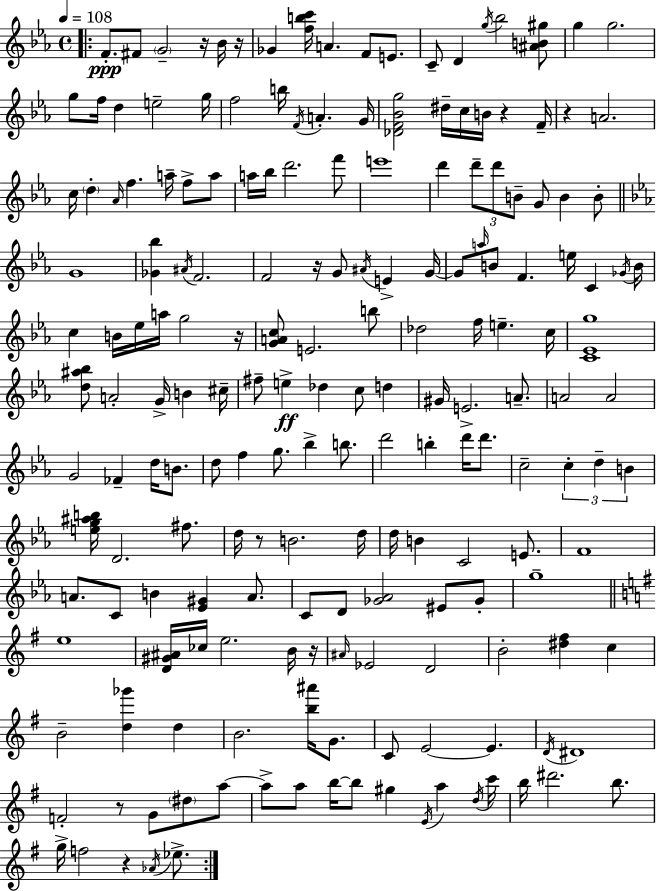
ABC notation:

X:1
T:
M:C
L:1/8
Q:1/4=108
K:Cm
|: !ppp!.F3/2 ^F !tenuto!G4 z/2 B/2 z/2 | _G2 [f=bc']/2 =A3 F =E3/2 | !tenuto!C D2 {/g/2} b4 [^A=B^g] | g2 g6 |
g f/2 d2 !tenuto!=e4 g/2 | f4 =b/2 {/F/2} .=A3 G/2 | [_DFBg]4 !tenuto!^d/2 c/2 =B/2 z2 !tenuto!F/2 | z2 =A6 |
c/2 .d2 {A/2} f3 !tenuto!=a/2 !accent!f =a | =a/2 b/2 d'6 f' | =e'8 | d'2 (3!tenuto!d' d' !tenuto!=B G =B2 .=B ||
K:Eb
G8 | [_Gb]2 {/^A/2} F6 | F4 z/2 G {/^A/2} !accent!=E2 G/2- | G {=a/2} =B F3 =e/2 C2 {/_G/2} =B/2 |
c2 =B/2 e/2 =a/2 g4 z/2 | [G=Ac] =E6 =b | _d4 f/2 !tenuto!=e3 c/2 | [CEg]8 |
[d^ab] .=A4 !accent!G/2 =B2 !tenuto!^c/2 | !tenuto!^f !ff!!accent!=e2 _d2 c =d2 | ^G/2 !accent!=E6 !tenuto!=A3/2 | =A4 =A4 |
G4 !tenuto!_F2 d/2 =B3/2 | d f2 g3/2 !accent!b2 =b3/2 | d'4 .=b2 d'/2 d'3/2 | !tenuto!c4 (3.c2 !tenuto!d2 =B2 |
[=eg^a=b]/2 D6 ^f3/2 | d/2 z =B6 d/2 | d/2 =B2 C4 =E3/2 | F8 |
=A3/2 C =B2 [E^G]2 =A3/2 | C D [_GA]4 ^E ._G | !tenuto!g8 ||
K:G
e8 | [D^G^A]/2 _c/2 e6 B/2 z/2 | {^A/2} _E4 D4 | .B4 [^df]2 c2 |
!tenuto!B4 [d_g']2 d2 | B6 [b^a']/2 G3/2 | C E4- E3 | {/D/2} ^D8 |
.=F4 z G ^d a- | !accent!a a b/2- b ^g2 {/E/2} a2 {/d/2} c'/2 | b/2 ^d'6 b3/2 | !accent!g/2 =f4 z2 {/_A/2} !accent!_e3/2 :|